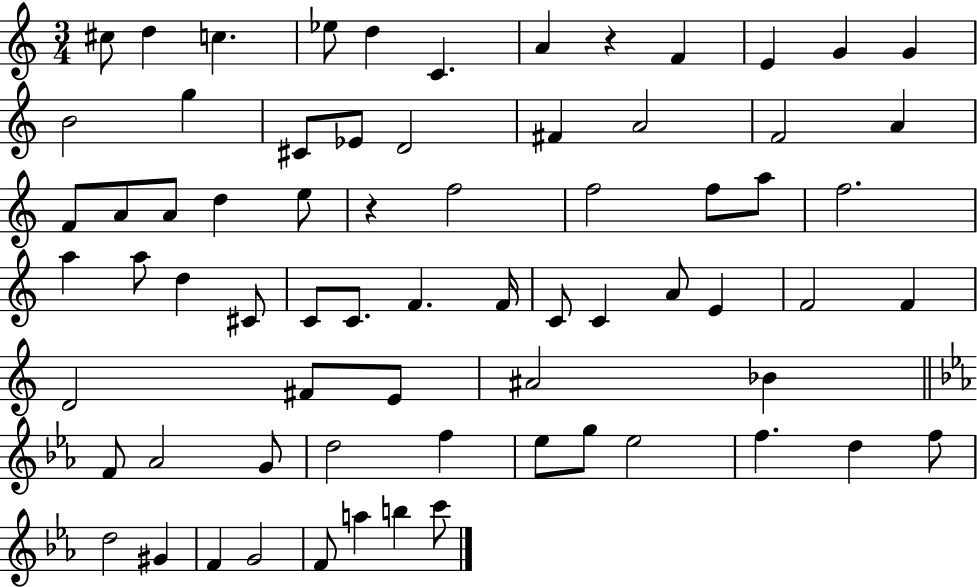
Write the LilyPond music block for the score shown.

{
  \clef treble
  \numericTimeSignature
  \time 3/4
  \key c \major
  cis''8 d''4 c''4. | ees''8 d''4 c'4. | a'4 r4 f'4 | e'4 g'4 g'4 | \break b'2 g''4 | cis'8 ees'8 d'2 | fis'4 a'2 | f'2 a'4 | \break f'8 a'8 a'8 d''4 e''8 | r4 f''2 | f''2 f''8 a''8 | f''2. | \break a''4 a''8 d''4 cis'8 | c'8 c'8. f'4. f'16 | c'8 c'4 a'8 e'4 | f'2 f'4 | \break d'2 fis'8 e'8 | ais'2 bes'4 | \bar "||" \break \key c \minor f'8 aes'2 g'8 | d''2 f''4 | ees''8 g''8 ees''2 | f''4. d''4 f''8 | \break d''2 gis'4 | f'4 g'2 | f'8 a''4 b''4 c'''8 | \bar "|."
}